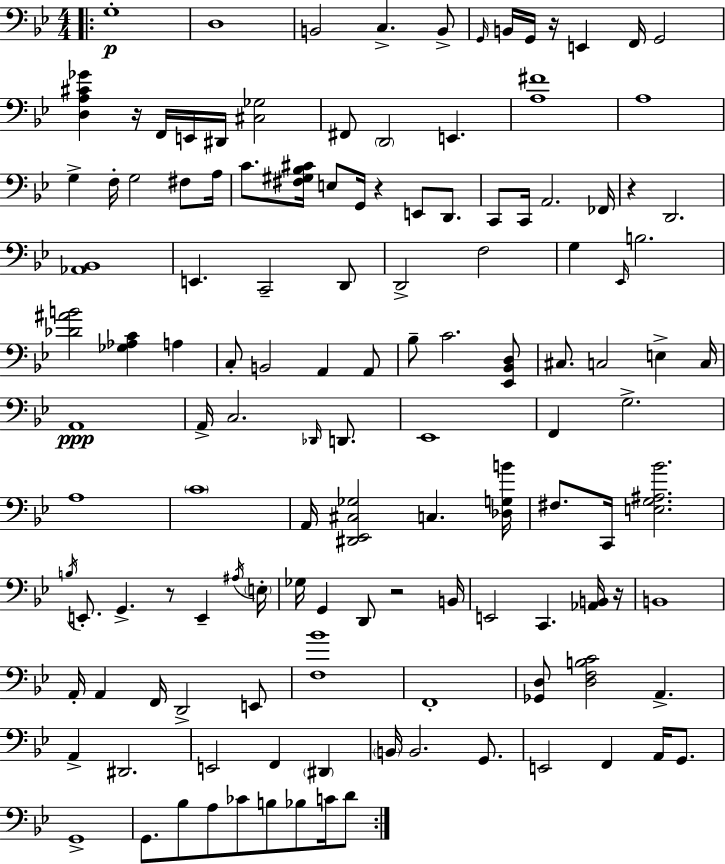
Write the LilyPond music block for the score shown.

{
  \clef bass
  \numericTimeSignature
  \time 4/4
  \key bes \major
  \repeat volta 2 { \bar ".|:" g1-.\p | d1 | b,2 c4.-> b,8-> | \grace { g,16 } b,16 g,16 r16 e,4 f,16 g,2 | \break <d a cis' ges'>4 r16 f,16 e,16 dis,16 <cis ges>2 | fis,8 \parenthesize d,2 e,4. | <a fis'>1 | a1 | \break g4-> f16-. g2 fis8 a16 | c'8. <fis gis bes cis'>16 e8 g,16 r4 e,8 d,8. | c,8 c,16 a,2. fes,16 | r4 d,2. | \break <aes, bes,>1 | e,4. c,2-- d,8 | d,2-> f2 | g4 \grace { ees,16 } b2. | \break <des' ais' b'>2 <ges aes c'>4 a4 | c8-. b,2 a,4 a,8 | bes8-- c'2. <ees, bes, d>8 | cis8. c2 e4-> c16 | \break a,1\ppp | a,16-> c2. \grace { des,16 } d,8. | ees,1 | f,4 g2.-> | \break a1 | \parenthesize c'1 | a,16 <dis, ees, cis ges>2 c4. <des g b'>16 | fis8. c,16 <e g ais bes'>2. | \break \acciaccatura { b16 } e,8.-. g,4.-> r8 e,4-- \acciaccatura { ais16 } \parenthesize e16-. | ges16 g,4 d,8 r2 b,16 | e,2 c,4. <aes, b,>16 r16 | b,1 | \break a,16-. a,4 f,16 d,2-> e,8 | <f bes'>1 | f,1-. | <ges, d>8 <d f b c'>2 a,4.-> | \break a,4-> dis,2. | e,2 f,4 \parenthesize dis,4 | \parenthesize b,16 b,2. g,8. | e,2 f,4 a,16 g,8. | \break g,1-> | g,8. bes8 a8 ces'8 b8 bes8 c'16 d'8 | }
}